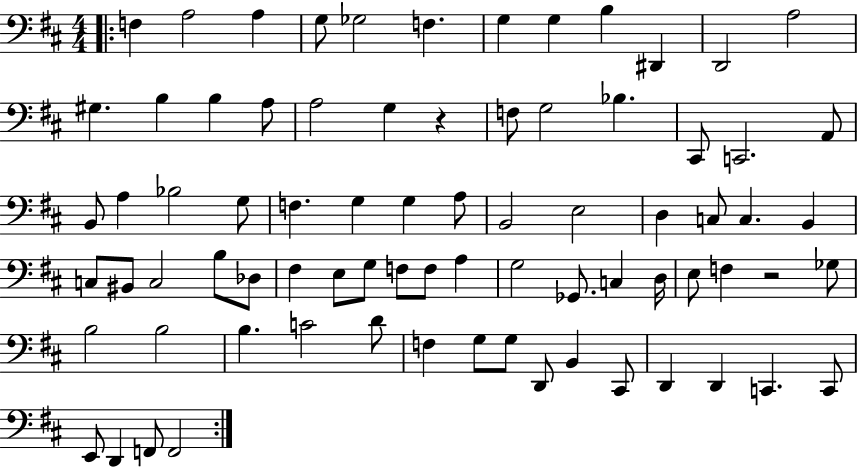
F3/q A3/h A3/q G3/e Gb3/h F3/q. G3/q G3/q B3/q D#2/q D2/h A3/h G#3/q. B3/q B3/q A3/e A3/h G3/q R/q F3/e G3/h Bb3/q. C#2/e C2/h. A2/e B2/e A3/q Bb3/h G3/e F3/q. G3/q G3/q A3/e B2/h E3/h D3/q C3/e C3/q. B2/q C3/e B#2/e C3/h B3/e Db3/e F#3/q E3/e G3/e F3/e F3/e A3/q G3/h Gb2/e. C3/q D3/s E3/e F3/q R/h Gb3/e B3/h B3/h B3/q. C4/h D4/e F3/q G3/e G3/e D2/e B2/q C#2/e D2/q D2/q C2/q. C2/e E2/e D2/q F2/e F2/h